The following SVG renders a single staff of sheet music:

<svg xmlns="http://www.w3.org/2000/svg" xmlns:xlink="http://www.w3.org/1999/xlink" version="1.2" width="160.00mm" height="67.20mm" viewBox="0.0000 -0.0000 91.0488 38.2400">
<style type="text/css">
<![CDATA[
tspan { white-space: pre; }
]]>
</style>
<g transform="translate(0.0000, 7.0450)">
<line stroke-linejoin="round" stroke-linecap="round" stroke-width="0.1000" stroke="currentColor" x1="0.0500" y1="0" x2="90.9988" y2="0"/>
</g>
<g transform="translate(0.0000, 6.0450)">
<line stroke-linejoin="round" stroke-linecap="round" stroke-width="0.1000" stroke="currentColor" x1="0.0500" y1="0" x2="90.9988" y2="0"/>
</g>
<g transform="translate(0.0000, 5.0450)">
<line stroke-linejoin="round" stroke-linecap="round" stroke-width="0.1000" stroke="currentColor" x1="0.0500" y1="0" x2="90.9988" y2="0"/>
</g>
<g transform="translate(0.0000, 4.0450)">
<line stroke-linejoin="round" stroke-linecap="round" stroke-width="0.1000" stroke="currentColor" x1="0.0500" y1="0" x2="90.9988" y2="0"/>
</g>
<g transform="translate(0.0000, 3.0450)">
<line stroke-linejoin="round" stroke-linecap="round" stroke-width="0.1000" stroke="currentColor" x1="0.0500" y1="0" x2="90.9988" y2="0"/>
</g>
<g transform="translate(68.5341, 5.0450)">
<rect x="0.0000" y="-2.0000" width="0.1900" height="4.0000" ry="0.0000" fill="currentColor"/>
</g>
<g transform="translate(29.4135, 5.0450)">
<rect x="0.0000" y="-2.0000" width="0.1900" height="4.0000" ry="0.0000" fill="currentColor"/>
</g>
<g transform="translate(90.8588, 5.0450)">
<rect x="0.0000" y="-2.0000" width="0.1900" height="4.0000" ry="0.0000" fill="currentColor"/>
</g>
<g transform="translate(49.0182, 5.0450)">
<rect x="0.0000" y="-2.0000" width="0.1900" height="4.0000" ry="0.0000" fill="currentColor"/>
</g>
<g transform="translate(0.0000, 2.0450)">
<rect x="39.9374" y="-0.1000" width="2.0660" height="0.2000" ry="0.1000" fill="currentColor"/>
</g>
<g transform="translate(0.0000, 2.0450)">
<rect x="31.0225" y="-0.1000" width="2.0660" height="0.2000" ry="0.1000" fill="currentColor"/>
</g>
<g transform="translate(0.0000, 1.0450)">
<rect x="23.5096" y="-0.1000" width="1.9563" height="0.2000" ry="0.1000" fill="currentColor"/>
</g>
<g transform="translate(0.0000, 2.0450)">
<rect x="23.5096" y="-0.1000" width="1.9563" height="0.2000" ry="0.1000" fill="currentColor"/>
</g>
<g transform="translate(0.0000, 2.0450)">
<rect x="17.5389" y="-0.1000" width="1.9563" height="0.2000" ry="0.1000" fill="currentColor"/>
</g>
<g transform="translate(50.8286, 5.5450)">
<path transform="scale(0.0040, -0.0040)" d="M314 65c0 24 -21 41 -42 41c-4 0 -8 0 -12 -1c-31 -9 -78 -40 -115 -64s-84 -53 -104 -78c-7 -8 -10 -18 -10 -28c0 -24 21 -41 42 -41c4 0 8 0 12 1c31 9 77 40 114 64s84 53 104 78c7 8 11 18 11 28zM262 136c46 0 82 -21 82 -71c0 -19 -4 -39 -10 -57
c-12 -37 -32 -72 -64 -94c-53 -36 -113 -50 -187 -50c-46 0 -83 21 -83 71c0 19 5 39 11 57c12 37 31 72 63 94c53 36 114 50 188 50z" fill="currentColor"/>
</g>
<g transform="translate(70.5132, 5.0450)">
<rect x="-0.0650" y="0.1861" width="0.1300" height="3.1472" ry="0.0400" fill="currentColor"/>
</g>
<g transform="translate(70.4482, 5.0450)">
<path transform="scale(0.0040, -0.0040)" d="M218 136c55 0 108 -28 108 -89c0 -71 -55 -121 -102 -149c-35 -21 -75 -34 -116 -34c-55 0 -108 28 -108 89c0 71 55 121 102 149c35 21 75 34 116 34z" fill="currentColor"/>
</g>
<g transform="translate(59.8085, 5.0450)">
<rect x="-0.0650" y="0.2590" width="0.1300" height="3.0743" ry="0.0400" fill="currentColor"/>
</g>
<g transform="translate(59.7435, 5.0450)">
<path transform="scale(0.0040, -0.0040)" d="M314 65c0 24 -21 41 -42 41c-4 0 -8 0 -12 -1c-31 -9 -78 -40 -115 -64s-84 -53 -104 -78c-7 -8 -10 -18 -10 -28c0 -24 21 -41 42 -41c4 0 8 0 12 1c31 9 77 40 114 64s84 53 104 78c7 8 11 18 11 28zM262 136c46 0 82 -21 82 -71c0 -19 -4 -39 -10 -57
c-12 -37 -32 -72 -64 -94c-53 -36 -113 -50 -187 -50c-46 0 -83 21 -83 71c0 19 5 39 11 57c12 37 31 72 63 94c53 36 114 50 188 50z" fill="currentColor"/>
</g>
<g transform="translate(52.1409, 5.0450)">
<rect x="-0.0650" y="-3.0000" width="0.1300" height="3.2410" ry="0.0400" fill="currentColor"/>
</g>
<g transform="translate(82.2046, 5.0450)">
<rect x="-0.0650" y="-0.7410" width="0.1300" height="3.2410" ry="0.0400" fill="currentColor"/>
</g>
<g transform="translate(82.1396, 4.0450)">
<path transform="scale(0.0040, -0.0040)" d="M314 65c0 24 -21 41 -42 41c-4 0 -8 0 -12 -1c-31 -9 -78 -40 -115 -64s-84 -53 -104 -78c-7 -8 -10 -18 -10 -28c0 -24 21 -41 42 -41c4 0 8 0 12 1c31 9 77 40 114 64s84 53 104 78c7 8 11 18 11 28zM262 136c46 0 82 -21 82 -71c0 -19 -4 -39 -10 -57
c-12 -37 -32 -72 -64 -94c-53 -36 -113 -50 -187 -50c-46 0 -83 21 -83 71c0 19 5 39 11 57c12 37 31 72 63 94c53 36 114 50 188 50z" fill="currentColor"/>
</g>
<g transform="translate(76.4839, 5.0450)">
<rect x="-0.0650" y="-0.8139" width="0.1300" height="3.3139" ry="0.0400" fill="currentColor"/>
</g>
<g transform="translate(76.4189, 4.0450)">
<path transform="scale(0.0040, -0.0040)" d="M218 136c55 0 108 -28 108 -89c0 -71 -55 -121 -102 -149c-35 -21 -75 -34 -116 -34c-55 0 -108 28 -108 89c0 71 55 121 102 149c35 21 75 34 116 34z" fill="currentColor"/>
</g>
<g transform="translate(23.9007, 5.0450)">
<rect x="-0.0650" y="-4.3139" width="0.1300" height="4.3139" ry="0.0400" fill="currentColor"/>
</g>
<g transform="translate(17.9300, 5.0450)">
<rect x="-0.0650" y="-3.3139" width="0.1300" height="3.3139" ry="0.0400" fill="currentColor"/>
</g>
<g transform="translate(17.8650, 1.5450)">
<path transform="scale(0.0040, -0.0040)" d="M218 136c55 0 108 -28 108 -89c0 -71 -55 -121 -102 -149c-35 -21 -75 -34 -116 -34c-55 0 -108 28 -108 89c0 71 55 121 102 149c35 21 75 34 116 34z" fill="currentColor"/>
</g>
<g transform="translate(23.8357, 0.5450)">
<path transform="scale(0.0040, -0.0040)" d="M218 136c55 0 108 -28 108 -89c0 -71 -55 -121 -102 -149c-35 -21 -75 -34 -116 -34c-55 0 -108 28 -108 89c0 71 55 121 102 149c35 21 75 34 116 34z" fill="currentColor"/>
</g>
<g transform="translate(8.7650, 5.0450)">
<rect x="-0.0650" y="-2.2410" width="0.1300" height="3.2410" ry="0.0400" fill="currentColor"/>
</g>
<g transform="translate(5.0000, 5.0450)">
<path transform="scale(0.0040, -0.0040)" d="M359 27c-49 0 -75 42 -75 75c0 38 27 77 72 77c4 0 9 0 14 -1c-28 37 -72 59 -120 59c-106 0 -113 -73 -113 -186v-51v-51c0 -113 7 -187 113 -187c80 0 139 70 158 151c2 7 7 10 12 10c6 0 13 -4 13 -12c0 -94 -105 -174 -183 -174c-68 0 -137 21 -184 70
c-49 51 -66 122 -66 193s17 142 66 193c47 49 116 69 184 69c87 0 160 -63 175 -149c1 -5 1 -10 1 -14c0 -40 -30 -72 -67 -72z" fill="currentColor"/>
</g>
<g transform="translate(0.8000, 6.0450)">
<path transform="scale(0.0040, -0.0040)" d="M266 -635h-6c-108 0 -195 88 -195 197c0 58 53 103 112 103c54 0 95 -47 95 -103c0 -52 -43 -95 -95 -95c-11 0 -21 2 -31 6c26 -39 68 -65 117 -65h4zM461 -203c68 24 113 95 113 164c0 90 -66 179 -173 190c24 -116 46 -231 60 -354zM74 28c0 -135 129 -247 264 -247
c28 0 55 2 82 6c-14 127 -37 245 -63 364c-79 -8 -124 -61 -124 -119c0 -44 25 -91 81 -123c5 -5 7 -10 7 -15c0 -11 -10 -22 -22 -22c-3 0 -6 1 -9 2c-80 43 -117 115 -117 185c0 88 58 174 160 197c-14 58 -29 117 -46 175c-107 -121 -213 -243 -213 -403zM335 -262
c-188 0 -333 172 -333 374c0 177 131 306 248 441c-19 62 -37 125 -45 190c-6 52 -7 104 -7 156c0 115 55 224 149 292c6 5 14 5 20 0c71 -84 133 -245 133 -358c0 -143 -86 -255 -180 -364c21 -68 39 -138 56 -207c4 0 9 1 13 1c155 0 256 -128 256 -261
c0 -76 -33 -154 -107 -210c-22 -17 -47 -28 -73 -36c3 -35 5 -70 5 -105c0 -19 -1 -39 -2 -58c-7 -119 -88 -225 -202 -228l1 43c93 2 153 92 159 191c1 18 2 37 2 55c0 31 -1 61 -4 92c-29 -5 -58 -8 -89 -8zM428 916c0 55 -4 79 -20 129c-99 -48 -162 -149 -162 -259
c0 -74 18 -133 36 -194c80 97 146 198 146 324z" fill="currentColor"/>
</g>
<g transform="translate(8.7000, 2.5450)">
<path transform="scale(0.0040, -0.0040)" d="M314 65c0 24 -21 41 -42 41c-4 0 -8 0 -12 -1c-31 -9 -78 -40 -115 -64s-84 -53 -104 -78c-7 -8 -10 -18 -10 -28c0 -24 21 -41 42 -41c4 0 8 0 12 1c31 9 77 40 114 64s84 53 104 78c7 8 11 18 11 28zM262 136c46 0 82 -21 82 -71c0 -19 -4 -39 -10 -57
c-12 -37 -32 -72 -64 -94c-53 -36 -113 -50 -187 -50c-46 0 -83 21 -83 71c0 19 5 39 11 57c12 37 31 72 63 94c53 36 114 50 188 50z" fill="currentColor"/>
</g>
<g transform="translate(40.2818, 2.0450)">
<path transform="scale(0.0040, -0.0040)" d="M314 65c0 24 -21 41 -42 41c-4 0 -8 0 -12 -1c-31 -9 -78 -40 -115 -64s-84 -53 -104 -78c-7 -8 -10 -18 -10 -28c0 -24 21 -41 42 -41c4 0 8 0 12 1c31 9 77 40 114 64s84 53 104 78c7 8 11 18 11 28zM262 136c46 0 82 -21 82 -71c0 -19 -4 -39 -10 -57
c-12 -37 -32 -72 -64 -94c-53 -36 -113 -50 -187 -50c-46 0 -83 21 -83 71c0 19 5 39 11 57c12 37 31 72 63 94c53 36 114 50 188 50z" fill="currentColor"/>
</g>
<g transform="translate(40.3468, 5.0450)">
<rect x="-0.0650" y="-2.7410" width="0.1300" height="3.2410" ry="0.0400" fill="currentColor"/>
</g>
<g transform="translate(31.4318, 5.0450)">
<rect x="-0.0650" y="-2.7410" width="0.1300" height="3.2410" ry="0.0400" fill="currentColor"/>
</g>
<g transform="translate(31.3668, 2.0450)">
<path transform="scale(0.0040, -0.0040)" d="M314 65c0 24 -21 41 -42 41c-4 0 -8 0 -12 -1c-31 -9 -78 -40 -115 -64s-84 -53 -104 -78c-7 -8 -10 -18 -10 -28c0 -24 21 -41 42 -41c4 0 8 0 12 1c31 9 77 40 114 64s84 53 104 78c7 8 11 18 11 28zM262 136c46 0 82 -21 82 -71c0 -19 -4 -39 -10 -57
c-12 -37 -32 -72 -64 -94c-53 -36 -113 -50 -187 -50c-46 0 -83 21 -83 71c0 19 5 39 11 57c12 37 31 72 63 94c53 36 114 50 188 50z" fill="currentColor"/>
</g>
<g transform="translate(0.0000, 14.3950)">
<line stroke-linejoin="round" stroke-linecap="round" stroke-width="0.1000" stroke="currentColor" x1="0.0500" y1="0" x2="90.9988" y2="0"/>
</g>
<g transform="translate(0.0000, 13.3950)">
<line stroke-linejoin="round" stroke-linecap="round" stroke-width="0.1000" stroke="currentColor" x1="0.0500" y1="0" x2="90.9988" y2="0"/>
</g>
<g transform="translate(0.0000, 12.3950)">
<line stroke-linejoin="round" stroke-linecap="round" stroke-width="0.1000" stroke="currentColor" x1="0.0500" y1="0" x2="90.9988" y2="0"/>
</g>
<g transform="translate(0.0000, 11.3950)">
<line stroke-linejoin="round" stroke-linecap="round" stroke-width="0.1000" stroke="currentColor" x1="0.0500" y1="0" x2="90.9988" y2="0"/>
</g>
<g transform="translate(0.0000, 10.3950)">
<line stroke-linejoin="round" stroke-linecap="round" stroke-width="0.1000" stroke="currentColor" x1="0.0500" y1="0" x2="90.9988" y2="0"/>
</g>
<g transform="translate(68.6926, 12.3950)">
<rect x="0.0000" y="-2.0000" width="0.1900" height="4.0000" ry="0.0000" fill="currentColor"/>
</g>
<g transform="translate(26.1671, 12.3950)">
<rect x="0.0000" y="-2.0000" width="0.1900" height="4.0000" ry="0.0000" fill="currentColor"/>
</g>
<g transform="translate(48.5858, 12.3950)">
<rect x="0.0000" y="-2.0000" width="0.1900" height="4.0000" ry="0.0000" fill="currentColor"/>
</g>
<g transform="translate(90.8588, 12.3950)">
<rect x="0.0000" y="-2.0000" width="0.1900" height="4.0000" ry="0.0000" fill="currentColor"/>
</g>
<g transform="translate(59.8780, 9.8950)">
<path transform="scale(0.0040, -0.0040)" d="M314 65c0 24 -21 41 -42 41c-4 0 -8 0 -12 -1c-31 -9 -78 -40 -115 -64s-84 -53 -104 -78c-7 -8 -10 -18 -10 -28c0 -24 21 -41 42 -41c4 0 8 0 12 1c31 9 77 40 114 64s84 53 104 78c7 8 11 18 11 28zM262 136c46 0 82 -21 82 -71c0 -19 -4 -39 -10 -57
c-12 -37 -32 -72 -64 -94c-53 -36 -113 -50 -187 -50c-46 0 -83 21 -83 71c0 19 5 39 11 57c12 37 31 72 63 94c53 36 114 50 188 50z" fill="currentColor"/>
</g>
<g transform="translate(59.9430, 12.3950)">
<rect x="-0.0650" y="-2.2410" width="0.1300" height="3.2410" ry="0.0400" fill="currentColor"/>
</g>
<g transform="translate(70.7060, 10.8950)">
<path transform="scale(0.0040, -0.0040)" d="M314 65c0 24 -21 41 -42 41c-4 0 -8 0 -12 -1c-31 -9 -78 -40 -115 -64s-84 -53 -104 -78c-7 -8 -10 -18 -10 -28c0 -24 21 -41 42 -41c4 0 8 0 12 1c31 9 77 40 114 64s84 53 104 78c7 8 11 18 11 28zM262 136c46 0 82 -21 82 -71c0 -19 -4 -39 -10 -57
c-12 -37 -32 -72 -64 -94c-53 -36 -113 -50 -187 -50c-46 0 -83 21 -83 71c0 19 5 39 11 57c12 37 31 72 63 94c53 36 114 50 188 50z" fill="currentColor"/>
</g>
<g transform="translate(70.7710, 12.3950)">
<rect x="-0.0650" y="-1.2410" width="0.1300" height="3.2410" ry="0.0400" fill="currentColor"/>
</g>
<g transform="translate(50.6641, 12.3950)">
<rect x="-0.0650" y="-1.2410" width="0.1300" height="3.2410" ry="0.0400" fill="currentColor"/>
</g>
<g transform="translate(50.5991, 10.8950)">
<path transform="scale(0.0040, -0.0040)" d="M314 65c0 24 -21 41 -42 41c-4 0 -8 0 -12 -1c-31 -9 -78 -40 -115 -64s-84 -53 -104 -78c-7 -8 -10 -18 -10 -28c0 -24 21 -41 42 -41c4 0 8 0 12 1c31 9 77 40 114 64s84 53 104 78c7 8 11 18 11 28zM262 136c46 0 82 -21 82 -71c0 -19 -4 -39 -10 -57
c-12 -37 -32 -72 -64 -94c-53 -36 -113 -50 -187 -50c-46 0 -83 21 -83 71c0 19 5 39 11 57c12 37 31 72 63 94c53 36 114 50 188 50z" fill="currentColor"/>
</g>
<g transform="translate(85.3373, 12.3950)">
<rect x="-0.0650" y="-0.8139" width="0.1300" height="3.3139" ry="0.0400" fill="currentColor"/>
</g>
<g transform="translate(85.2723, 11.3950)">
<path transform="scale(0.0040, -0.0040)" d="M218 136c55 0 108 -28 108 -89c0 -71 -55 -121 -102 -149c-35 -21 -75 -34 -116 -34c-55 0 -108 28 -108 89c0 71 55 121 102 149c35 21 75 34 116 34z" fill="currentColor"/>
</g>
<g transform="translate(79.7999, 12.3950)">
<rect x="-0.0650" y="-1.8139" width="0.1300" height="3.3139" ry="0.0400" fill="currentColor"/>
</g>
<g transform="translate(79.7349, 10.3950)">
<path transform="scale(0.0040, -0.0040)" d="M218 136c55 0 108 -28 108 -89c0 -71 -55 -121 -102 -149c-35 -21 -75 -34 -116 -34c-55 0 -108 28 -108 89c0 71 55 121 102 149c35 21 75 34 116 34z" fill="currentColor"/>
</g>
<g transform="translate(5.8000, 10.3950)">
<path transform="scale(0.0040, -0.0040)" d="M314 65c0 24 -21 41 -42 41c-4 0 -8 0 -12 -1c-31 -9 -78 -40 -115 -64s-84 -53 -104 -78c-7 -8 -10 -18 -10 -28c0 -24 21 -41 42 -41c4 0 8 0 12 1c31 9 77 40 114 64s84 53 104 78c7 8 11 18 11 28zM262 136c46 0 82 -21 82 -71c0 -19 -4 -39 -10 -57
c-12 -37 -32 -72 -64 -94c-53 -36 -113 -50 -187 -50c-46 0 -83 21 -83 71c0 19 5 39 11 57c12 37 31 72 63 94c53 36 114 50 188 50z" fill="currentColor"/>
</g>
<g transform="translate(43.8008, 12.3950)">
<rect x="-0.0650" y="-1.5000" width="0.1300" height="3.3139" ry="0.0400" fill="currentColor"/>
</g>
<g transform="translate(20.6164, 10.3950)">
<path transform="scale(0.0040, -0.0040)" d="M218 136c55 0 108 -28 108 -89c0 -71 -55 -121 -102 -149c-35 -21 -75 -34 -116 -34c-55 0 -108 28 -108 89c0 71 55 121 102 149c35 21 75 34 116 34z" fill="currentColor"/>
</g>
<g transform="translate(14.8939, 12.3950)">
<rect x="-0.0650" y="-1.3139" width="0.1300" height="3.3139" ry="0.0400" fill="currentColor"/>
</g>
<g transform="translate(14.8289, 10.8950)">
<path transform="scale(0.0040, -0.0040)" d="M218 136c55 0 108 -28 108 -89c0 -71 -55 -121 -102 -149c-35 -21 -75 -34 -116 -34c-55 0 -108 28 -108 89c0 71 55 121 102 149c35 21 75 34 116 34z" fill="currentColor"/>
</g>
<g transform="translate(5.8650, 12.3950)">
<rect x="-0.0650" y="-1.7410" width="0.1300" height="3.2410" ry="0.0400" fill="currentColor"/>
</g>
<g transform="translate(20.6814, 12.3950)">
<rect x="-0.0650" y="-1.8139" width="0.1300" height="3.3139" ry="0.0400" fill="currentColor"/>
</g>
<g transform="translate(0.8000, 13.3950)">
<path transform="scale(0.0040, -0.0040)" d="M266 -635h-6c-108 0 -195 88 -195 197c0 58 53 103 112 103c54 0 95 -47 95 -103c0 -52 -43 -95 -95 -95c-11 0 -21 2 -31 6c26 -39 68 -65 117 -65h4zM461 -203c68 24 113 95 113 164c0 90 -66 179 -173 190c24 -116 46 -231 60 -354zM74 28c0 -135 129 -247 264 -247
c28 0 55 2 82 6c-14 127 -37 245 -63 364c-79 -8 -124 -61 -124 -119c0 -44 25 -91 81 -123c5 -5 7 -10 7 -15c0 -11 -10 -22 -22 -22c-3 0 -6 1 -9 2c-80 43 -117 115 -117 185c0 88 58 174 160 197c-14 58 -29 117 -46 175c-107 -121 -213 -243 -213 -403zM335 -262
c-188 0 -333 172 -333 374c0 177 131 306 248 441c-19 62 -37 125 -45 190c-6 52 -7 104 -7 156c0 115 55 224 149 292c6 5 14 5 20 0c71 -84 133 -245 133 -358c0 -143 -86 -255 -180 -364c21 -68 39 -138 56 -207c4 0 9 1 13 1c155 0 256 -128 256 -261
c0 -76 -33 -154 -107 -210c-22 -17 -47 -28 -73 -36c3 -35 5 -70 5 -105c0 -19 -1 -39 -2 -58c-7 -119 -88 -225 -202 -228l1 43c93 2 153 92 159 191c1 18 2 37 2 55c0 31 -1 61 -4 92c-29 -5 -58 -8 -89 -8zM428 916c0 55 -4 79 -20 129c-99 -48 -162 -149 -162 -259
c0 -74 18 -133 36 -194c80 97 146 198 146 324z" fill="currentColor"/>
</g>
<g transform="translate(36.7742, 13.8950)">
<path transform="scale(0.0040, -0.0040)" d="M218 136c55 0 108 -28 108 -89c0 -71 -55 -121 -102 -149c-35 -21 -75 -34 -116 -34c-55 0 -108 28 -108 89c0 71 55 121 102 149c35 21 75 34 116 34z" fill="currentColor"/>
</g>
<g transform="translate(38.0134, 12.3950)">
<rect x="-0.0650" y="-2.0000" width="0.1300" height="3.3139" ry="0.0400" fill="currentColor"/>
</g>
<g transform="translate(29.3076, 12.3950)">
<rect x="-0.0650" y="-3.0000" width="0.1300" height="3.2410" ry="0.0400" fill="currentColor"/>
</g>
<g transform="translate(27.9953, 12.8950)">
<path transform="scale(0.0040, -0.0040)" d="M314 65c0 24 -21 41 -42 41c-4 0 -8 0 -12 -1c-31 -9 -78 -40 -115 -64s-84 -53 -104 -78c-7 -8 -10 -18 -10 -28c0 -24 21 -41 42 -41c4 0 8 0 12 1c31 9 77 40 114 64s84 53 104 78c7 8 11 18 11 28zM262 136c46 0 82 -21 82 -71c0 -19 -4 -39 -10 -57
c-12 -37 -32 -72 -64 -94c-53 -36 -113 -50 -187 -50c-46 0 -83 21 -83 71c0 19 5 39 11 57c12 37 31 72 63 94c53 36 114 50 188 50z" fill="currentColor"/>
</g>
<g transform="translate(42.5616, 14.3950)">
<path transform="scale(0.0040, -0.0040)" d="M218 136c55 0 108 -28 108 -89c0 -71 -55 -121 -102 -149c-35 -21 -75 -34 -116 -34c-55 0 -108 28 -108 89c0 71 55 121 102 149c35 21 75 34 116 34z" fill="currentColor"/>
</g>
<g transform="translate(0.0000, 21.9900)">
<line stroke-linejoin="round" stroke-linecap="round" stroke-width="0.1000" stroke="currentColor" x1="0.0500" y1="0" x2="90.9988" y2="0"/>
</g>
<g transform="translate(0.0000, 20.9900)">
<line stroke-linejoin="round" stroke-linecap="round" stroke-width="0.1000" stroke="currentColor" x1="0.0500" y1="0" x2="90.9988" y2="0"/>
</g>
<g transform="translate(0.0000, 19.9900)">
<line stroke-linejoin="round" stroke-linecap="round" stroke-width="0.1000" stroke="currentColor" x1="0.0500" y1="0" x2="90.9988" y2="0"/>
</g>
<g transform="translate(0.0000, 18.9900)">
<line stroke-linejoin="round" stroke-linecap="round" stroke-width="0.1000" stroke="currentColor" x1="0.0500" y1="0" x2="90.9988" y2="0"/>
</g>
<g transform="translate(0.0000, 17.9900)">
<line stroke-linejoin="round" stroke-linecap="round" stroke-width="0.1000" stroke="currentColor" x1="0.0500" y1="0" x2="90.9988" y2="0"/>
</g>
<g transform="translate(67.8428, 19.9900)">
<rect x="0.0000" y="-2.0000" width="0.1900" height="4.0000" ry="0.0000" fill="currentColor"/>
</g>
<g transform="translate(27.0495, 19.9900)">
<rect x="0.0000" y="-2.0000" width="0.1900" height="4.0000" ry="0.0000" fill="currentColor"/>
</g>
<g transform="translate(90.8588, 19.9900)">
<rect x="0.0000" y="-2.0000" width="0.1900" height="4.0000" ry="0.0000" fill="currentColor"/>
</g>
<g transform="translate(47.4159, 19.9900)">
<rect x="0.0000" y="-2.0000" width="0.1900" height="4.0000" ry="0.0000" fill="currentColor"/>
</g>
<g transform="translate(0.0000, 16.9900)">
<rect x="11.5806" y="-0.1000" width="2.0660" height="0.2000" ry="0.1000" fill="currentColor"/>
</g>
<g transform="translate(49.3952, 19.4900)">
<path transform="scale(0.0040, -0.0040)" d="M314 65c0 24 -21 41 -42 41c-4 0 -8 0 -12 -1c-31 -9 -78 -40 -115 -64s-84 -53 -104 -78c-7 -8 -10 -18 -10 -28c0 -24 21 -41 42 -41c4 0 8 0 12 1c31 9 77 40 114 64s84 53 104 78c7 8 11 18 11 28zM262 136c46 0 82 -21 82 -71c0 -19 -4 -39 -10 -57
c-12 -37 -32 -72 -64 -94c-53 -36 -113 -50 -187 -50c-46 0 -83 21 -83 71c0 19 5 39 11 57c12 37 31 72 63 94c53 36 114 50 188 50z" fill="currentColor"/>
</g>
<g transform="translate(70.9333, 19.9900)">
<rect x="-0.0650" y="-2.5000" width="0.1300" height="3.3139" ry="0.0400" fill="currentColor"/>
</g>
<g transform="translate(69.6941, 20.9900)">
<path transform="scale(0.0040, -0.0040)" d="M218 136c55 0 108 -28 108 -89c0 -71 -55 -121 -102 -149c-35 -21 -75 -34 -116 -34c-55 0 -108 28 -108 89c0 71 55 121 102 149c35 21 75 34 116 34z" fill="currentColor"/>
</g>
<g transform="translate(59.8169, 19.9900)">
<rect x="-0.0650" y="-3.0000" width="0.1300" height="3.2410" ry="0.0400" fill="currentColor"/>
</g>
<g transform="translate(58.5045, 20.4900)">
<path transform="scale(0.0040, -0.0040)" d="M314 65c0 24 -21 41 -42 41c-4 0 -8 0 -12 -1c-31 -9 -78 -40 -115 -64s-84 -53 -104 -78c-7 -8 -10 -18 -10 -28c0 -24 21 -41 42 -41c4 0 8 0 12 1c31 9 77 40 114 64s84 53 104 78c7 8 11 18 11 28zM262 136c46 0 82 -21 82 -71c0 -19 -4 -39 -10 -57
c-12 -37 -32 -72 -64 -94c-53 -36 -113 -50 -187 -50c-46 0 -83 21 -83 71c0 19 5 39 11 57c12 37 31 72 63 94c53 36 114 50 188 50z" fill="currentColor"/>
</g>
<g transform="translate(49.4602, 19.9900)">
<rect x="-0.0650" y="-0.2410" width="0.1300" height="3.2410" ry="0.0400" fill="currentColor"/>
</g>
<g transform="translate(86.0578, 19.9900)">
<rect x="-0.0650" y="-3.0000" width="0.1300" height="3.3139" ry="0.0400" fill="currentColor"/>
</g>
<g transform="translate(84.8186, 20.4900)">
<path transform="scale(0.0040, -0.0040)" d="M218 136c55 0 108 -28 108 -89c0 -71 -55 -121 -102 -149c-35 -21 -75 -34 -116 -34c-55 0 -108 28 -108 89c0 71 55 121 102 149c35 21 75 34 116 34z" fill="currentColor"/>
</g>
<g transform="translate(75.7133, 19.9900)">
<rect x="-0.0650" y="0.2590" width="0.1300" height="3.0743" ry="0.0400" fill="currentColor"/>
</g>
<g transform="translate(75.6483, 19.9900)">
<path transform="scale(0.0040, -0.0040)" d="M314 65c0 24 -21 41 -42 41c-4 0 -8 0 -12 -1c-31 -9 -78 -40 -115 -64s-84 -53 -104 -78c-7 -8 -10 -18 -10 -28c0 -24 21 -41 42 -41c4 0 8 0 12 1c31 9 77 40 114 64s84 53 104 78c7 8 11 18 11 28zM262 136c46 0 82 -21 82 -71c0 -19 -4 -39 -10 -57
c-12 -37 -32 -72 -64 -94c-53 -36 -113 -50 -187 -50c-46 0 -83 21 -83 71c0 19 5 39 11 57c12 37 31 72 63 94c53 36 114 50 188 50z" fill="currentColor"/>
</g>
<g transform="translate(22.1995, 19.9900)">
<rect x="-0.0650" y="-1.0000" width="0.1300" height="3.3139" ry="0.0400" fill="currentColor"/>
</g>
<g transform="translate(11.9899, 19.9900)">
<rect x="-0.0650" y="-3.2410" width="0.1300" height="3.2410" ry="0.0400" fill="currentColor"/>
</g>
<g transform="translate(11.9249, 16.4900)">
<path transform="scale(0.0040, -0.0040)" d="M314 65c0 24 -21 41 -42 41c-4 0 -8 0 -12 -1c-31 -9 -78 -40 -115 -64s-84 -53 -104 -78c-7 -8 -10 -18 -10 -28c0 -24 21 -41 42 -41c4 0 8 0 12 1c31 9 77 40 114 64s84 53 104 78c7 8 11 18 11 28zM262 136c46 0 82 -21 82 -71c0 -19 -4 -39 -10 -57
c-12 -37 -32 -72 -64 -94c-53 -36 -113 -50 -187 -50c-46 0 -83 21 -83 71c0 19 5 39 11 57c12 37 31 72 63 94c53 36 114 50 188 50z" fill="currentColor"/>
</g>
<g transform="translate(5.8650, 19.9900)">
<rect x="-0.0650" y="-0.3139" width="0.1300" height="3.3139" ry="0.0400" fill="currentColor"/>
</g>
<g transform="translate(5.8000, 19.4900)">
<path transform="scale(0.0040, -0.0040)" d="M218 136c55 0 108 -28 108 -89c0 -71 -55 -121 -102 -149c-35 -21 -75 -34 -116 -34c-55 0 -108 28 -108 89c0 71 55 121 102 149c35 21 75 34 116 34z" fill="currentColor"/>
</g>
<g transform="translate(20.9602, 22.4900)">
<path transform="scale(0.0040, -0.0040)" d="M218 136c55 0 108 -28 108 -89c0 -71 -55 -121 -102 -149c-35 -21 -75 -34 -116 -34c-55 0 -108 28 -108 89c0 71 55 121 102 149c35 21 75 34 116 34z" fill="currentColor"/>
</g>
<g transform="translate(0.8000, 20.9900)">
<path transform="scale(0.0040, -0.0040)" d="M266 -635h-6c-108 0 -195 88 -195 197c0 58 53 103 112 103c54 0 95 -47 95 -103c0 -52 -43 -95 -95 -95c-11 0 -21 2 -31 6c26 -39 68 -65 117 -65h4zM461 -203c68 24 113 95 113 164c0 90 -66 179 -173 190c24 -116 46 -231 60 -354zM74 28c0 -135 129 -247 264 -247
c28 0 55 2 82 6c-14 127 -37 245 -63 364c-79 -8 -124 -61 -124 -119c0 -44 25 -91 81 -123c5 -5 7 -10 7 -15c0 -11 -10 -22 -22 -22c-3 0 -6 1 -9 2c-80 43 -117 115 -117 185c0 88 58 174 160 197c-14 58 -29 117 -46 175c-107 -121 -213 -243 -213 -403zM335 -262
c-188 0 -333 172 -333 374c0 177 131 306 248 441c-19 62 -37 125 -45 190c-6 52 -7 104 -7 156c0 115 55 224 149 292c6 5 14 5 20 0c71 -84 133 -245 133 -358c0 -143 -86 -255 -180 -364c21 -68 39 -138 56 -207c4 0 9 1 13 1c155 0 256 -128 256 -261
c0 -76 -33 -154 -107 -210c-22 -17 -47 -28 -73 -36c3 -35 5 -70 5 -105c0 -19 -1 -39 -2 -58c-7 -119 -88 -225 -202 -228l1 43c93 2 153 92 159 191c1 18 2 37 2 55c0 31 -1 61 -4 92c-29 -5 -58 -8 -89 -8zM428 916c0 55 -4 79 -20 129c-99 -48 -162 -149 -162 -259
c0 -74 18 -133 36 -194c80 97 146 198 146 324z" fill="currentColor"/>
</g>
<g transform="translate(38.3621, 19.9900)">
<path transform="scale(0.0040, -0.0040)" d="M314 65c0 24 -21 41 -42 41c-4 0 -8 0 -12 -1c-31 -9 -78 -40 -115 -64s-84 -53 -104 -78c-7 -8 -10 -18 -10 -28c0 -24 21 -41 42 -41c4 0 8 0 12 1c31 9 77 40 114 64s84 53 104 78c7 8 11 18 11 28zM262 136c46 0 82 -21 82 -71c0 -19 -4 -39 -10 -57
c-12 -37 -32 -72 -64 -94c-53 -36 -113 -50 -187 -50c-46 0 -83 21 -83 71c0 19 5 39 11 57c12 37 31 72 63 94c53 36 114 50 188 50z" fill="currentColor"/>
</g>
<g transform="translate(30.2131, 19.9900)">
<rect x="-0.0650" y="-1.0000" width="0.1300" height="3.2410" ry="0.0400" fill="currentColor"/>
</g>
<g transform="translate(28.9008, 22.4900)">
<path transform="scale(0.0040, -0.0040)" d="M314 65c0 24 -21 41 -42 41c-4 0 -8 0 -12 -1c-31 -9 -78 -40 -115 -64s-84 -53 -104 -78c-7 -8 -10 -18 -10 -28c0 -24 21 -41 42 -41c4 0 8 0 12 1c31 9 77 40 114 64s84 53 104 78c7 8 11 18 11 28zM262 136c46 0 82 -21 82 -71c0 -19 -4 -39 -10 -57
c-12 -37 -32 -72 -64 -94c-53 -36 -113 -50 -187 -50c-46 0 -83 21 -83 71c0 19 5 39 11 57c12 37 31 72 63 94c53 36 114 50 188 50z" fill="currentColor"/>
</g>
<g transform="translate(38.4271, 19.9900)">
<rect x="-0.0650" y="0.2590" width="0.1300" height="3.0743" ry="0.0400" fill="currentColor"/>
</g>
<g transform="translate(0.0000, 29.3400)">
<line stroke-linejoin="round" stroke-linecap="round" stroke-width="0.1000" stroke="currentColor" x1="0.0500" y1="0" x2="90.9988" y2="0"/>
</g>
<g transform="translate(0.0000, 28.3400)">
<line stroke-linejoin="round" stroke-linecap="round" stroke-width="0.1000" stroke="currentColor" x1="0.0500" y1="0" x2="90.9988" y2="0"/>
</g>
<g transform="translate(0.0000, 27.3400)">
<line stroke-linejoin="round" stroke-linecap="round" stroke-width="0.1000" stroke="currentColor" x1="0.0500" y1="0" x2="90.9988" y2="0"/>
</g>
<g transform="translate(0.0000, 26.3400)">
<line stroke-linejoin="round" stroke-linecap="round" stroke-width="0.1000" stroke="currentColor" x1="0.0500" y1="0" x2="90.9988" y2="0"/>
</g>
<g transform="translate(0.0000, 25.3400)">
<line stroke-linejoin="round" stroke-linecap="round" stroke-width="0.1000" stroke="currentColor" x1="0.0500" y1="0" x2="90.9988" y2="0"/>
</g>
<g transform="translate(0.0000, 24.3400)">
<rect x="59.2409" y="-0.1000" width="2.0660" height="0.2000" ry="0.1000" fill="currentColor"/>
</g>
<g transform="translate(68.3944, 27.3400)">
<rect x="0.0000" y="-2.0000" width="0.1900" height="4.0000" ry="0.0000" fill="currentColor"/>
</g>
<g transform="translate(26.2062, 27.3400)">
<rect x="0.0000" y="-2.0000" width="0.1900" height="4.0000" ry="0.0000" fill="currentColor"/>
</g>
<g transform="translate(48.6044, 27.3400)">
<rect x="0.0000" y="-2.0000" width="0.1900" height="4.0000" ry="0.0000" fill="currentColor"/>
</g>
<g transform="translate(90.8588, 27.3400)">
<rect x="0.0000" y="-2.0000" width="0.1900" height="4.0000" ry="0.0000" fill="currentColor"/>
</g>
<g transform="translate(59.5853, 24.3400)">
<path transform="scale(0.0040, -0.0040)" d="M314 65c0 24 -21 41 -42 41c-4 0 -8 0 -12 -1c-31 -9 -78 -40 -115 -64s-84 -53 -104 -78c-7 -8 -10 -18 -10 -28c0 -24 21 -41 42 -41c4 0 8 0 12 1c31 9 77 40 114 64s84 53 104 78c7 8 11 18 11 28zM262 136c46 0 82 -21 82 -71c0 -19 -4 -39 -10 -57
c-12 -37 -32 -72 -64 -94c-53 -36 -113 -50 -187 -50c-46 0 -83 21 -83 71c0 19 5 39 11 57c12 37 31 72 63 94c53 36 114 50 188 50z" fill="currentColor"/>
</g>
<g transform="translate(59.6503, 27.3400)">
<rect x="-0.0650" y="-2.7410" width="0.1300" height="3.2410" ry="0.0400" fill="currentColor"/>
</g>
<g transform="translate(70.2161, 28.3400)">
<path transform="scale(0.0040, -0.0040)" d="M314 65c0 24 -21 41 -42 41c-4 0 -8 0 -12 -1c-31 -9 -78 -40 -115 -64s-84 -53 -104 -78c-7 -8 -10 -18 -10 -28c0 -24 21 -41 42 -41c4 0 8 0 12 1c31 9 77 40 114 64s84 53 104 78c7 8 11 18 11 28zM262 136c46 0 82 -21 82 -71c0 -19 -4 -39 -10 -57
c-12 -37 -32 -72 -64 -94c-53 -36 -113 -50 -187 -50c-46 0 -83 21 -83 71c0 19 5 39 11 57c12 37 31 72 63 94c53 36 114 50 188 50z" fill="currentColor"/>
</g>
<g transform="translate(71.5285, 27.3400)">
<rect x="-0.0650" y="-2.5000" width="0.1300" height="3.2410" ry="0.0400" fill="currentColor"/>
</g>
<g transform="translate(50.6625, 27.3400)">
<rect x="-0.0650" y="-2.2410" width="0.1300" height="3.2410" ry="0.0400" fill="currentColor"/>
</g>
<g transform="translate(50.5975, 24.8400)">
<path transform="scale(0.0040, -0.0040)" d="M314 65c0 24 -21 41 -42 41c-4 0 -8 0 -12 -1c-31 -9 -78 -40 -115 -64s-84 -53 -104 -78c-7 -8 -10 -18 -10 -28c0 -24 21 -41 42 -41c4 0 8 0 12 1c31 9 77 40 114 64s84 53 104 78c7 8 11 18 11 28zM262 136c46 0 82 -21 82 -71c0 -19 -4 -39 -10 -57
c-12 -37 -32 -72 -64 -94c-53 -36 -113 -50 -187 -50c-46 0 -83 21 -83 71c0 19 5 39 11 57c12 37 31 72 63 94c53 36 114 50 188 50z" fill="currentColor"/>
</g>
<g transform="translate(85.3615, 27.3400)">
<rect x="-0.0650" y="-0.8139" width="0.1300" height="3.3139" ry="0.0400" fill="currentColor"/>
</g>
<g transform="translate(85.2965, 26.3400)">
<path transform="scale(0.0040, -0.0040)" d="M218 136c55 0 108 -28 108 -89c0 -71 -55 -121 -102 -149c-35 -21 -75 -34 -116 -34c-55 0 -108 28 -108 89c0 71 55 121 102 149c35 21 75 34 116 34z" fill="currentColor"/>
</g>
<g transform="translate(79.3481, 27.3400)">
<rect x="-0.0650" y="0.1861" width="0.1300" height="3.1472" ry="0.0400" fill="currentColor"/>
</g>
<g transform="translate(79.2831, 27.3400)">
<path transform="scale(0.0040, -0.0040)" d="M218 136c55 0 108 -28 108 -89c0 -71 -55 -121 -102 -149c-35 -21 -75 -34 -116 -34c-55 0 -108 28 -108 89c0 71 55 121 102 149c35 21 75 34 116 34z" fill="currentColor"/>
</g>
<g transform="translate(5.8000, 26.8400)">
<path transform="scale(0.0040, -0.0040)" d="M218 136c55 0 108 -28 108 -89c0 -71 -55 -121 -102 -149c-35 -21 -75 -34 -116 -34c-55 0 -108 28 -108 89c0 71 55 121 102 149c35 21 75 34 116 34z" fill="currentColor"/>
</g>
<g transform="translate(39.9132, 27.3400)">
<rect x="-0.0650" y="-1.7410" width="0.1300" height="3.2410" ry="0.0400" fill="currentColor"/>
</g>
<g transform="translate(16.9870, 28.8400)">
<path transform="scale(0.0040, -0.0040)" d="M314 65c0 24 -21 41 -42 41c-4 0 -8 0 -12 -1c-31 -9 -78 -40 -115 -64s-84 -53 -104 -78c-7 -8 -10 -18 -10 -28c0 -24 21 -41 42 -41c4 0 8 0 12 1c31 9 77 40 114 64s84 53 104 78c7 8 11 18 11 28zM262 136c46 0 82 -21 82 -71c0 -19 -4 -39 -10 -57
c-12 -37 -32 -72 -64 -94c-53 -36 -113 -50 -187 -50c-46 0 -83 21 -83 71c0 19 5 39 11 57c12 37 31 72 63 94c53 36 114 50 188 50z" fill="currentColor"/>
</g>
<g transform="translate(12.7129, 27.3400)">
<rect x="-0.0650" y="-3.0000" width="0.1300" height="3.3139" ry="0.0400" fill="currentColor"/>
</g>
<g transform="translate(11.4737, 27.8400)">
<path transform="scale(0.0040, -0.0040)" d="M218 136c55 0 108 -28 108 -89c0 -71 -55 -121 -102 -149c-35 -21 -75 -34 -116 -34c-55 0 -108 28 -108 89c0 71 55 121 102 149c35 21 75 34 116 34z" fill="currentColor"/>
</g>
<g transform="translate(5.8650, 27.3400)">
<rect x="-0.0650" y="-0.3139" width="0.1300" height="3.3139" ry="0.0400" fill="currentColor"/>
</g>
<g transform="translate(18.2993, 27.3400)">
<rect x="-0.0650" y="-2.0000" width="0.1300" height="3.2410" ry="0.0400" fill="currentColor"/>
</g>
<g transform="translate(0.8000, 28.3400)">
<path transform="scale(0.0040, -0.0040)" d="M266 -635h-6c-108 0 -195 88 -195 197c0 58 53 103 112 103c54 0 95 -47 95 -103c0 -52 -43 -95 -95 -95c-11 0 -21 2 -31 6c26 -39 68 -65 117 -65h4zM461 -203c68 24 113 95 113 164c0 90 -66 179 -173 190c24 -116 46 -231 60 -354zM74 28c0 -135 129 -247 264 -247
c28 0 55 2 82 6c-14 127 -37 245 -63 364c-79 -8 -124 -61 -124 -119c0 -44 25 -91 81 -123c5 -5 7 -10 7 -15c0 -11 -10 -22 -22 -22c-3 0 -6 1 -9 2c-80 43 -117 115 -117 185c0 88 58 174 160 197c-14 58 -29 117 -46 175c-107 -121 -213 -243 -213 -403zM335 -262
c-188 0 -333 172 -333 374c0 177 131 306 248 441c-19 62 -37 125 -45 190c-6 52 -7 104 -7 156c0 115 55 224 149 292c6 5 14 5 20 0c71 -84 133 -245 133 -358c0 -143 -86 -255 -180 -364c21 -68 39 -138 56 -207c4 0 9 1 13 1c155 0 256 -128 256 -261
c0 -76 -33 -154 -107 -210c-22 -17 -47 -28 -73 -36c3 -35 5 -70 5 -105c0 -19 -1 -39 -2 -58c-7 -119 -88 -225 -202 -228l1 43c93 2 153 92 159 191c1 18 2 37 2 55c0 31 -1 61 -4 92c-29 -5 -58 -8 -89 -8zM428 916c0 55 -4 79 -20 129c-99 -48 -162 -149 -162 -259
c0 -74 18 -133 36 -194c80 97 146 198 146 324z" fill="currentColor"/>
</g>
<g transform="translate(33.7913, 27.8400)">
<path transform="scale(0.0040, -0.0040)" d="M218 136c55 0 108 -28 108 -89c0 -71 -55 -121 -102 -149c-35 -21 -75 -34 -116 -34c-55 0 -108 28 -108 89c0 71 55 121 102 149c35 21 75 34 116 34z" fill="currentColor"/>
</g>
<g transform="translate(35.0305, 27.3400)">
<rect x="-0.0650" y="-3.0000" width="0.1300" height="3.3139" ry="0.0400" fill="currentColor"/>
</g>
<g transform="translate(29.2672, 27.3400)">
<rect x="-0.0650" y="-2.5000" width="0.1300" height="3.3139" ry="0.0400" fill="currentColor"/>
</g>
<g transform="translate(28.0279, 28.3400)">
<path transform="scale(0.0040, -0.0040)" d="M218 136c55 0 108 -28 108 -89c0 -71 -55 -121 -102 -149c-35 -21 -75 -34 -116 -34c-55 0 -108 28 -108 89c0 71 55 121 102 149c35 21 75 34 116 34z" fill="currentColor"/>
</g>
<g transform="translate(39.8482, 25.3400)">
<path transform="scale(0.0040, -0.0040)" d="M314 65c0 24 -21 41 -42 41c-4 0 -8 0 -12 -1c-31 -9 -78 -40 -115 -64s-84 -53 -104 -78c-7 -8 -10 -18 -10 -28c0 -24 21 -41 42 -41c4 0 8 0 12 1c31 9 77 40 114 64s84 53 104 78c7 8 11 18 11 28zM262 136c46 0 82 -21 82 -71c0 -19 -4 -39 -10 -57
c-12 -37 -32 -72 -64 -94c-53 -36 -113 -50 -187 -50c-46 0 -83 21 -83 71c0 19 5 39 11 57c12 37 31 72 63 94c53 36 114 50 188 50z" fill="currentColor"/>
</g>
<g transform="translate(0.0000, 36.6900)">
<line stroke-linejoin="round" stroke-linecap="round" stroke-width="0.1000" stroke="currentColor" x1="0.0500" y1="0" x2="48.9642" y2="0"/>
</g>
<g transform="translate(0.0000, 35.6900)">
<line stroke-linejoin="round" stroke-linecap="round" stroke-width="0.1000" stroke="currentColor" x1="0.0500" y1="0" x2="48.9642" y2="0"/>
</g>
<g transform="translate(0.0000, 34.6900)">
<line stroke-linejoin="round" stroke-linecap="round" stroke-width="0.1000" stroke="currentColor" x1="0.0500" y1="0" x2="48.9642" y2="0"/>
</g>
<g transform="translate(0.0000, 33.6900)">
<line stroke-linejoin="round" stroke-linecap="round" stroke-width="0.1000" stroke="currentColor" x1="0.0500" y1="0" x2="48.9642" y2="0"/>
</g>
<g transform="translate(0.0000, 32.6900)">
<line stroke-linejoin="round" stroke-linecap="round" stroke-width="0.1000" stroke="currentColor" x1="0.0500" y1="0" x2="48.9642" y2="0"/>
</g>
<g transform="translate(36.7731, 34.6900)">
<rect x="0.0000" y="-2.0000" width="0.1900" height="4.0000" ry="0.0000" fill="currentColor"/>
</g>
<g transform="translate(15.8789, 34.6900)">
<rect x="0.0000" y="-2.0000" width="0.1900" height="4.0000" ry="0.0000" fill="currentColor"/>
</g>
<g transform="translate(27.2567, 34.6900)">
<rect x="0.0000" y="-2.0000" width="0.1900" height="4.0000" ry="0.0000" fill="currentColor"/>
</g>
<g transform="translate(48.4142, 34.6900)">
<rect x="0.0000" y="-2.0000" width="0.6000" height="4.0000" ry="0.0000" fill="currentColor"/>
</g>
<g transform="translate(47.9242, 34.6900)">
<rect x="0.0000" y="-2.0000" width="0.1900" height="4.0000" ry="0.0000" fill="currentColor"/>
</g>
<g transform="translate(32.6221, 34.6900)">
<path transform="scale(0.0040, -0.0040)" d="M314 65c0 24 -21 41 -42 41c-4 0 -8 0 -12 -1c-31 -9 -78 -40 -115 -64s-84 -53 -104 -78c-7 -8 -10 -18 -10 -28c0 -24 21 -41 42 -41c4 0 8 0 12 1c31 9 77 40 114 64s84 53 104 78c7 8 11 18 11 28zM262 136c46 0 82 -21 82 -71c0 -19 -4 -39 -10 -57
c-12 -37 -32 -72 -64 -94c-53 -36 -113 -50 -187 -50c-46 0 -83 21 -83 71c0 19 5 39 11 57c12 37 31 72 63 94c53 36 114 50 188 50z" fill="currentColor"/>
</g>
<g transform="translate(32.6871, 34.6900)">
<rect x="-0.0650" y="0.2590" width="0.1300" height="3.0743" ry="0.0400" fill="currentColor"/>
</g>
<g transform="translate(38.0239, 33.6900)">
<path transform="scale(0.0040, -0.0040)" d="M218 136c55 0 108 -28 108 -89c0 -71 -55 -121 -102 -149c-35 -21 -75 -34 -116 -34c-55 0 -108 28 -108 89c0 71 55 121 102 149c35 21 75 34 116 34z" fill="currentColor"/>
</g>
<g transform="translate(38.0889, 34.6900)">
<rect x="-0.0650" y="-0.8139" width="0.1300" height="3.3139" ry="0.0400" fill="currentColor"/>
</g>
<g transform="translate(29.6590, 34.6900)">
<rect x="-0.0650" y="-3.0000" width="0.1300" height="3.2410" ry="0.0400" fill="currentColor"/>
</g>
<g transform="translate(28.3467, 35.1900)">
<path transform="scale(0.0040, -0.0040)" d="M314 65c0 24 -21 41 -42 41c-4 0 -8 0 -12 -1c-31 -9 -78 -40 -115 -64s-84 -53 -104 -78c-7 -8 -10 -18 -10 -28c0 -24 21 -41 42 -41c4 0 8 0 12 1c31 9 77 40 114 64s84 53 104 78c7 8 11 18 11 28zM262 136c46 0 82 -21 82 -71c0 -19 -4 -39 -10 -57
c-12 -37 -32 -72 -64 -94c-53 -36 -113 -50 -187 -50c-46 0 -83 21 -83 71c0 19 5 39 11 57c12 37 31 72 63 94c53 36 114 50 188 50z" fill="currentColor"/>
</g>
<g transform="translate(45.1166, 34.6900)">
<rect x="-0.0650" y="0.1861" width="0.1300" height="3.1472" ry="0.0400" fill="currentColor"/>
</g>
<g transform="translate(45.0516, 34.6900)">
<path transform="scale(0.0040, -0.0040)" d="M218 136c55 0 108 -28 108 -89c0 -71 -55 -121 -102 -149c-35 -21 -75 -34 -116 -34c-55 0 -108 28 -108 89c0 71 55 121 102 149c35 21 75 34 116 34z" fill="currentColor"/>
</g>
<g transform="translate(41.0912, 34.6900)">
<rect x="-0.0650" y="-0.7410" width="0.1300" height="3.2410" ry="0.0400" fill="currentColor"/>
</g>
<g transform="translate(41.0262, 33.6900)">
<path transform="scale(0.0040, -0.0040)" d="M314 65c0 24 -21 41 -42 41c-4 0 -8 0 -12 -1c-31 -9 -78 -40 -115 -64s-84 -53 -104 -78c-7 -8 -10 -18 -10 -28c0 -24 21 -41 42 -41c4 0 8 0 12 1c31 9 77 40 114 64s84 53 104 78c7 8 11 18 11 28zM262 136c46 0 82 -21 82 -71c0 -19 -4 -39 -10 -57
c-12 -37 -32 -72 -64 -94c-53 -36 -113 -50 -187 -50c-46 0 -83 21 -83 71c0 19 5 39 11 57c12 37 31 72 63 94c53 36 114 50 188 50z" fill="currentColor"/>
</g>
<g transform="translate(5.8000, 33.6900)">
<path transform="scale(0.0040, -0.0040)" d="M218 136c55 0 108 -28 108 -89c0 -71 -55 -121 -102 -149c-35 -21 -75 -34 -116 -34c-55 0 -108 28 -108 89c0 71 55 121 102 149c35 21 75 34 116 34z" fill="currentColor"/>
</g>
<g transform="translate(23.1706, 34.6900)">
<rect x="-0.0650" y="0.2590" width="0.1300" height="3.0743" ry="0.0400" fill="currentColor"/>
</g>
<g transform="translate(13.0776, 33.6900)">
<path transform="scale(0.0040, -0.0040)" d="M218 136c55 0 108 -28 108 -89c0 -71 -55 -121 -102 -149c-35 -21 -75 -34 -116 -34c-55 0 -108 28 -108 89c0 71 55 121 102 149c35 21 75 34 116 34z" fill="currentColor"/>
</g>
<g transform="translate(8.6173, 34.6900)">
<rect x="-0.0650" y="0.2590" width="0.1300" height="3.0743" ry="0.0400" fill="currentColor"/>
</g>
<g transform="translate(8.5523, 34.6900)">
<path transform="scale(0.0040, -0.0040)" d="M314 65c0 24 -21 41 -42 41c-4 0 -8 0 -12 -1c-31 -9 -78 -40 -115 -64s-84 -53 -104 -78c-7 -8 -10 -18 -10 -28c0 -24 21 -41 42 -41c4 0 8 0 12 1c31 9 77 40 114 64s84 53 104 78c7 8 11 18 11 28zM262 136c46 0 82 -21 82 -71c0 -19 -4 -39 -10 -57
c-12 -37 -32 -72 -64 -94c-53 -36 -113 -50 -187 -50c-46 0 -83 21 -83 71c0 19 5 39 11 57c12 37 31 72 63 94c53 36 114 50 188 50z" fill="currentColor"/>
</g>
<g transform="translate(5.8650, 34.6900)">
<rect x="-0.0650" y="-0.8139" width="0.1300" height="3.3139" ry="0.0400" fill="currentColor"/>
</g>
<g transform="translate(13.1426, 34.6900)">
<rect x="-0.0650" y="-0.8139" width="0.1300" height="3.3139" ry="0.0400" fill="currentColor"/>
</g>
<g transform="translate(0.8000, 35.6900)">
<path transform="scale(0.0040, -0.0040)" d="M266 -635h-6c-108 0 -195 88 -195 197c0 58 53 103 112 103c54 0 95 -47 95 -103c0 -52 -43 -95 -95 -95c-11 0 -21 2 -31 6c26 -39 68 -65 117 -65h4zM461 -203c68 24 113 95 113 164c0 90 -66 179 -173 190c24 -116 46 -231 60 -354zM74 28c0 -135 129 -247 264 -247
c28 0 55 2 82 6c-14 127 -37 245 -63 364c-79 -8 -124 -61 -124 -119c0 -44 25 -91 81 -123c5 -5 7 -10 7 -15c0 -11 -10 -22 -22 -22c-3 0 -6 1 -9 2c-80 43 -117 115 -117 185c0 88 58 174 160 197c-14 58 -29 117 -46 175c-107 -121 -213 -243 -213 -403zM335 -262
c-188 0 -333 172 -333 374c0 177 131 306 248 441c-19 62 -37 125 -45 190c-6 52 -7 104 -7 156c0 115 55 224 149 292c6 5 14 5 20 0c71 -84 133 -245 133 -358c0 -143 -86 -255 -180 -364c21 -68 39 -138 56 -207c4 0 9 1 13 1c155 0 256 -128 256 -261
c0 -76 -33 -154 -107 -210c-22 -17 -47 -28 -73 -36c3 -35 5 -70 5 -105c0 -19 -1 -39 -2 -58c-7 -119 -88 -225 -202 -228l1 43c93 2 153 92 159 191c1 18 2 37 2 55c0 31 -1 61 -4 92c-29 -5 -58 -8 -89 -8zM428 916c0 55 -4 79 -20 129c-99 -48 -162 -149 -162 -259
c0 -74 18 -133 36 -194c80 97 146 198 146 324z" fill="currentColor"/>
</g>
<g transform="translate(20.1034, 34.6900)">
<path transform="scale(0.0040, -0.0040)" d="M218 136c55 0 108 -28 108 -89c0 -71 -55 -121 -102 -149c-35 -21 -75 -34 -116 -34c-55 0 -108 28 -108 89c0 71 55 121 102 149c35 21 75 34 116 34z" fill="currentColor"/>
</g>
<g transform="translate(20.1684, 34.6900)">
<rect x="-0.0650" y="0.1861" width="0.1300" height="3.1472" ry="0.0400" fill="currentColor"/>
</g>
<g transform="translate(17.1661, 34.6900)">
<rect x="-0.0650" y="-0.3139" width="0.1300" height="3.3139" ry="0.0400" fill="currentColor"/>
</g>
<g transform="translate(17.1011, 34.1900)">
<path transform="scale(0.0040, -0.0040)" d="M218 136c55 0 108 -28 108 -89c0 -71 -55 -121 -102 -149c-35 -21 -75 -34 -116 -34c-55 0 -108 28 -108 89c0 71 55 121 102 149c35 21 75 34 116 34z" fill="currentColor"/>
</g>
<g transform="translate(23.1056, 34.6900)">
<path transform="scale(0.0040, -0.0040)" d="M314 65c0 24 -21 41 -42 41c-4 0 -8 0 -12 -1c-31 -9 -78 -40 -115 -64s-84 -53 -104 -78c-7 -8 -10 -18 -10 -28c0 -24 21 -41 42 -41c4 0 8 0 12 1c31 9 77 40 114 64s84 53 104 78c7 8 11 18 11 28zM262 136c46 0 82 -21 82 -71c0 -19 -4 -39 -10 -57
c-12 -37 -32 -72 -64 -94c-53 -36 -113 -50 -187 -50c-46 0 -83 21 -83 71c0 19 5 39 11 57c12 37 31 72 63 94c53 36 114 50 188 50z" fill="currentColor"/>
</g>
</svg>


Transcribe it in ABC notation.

X:1
T:
M:C
L:1/8
K:C
g4 b2 d'2 | a4 a4 | A4 B4 | B2 d2 d4 |
f4 e2 f2 | A4 F2 E2 | e4 g4 | e4 f2 d2 |
c2 b4 D2 | D4 B4 | c4 A4 | G2 B4 A2 |
c2 A2 F4 | G2 A2 f4 | g4 a4 | G4 B2 d2 |
d2 B4 d2 | c2 B2 B4 | A4 B4 | d2 d4 B2 |]